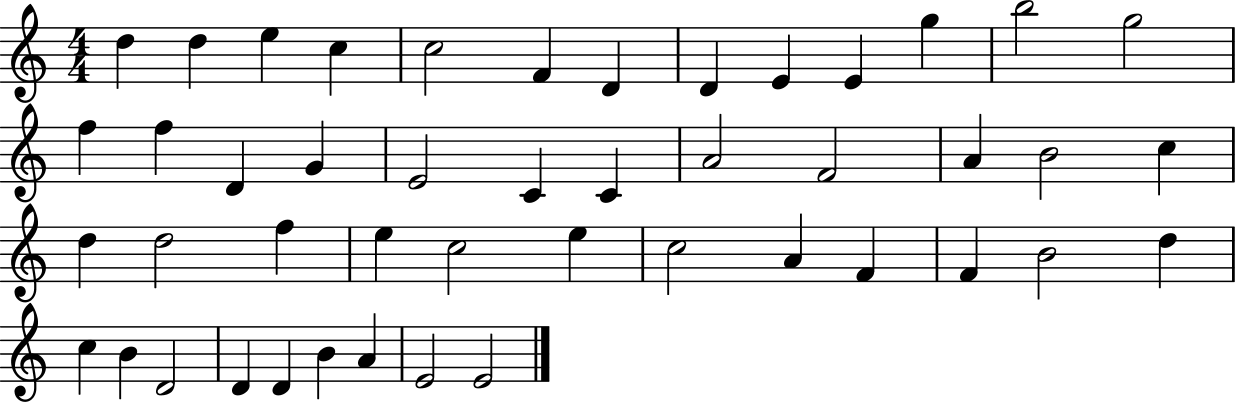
D5/q D5/q E5/q C5/q C5/h F4/q D4/q D4/q E4/q E4/q G5/q B5/h G5/h F5/q F5/q D4/q G4/q E4/h C4/q C4/q A4/h F4/h A4/q B4/h C5/q D5/q D5/h F5/q E5/q C5/h E5/q C5/h A4/q F4/q F4/q B4/h D5/q C5/q B4/q D4/h D4/q D4/q B4/q A4/q E4/h E4/h